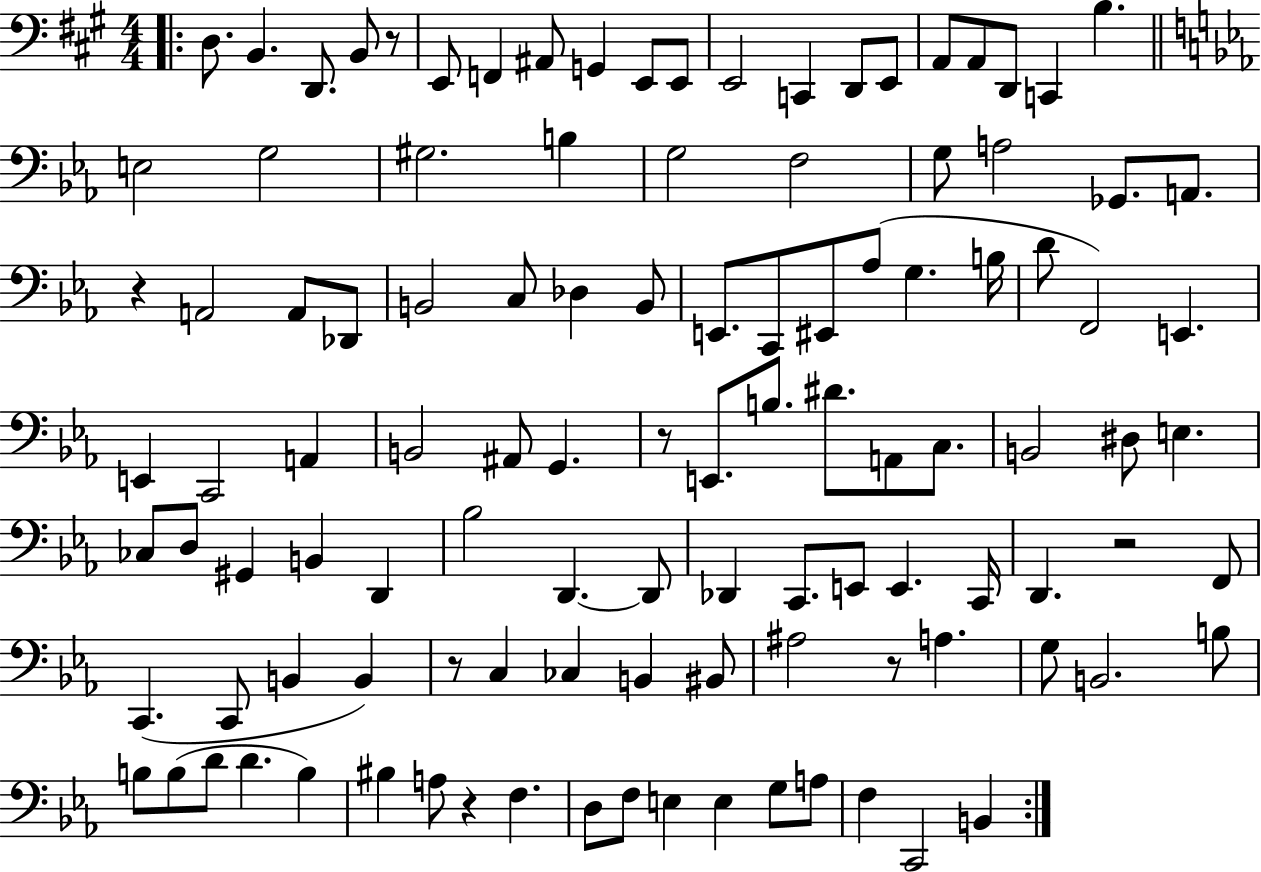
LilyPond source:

{
  \clef bass
  \numericTimeSignature
  \time 4/4
  \key a \major
  \repeat volta 2 { \bar ".|:" d8. b,4. d,8. b,8 r8 | e,8 f,4 ais,8 g,4 e,8 e,8 | e,2 c,4 d,8 e,8 | a,8 a,8 d,8 c,4 b4. | \break \bar "||" \break \key c \minor e2 g2 | gis2. b4 | g2 f2 | g8 a2 ges,8. a,8. | \break r4 a,2 a,8 des,8 | b,2 c8 des4 b,8 | e,8. c,8 eis,8 aes8( g4. b16 | d'8 f,2) e,4. | \break e,4 c,2 a,4 | b,2 ais,8 g,4. | r8 e,8. b8. dis'8. a,8 c8. | b,2 dis8 e4. | \break ces8 d8 gis,4 b,4 d,4 | bes2 d,4.~ d,8 | des,4 c,8. e,8 e,4. c,16 | d,4. r2 f,8 | \break c,4.( c,8 b,4 b,4) | r8 c4 ces4 b,4 bis,8 | ais2 r8 a4. | g8 b,2. b8 | \break b8 b8( d'8 d'4. b4) | bis4 a8 r4 f4. | d8 f8 e4 e4 g8 a8 | f4 c,2 b,4 | \break }
}